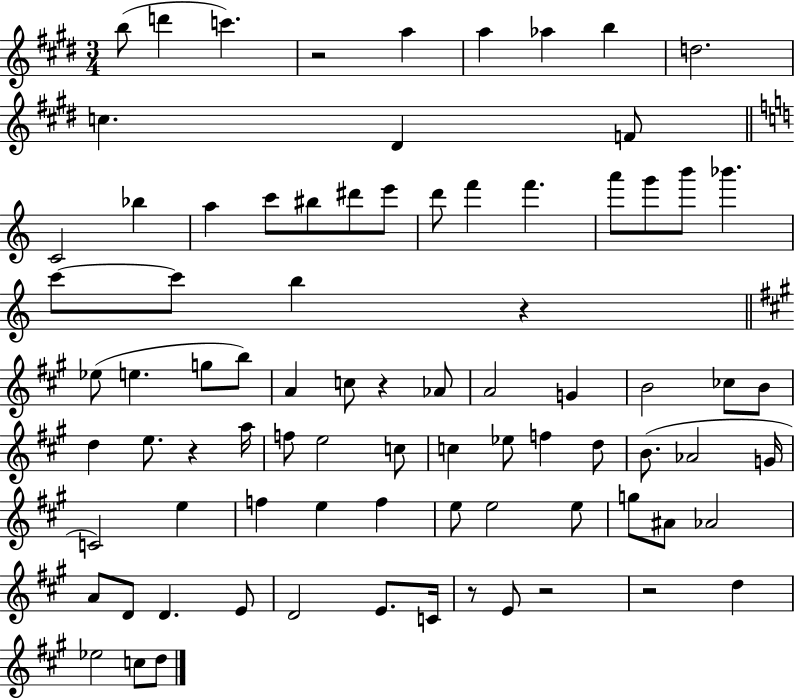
B5/e D6/q C6/q. R/h A5/q A5/q Ab5/q B5/q D5/h. C5/q. D#4/q F4/e C4/h Bb5/q A5/q C6/e B#5/e D#6/e E6/e D6/e F6/q F6/q. A6/e G6/e B6/e Bb6/q. C6/e C6/e B5/q R/q Eb5/e E5/q. G5/e B5/e A4/q C5/e R/q Ab4/e A4/h G4/q B4/h Cb5/e B4/e D5/q E5/e. R/q A5/s F5/e E5/h C5/e C5/q Eb5/e F5/q D5/e B4/e. Ab4/h G4/s C4/h E5/q F5/q E5/q F5/q E5/e E5/h E5/e G5/e A#4/e Ab4/h A4/e D4/e D4/q. E4/e D4/h E4/e. C4/s R/e E4/e R/h R/h D5/q Eb5/h C5/e D5/e